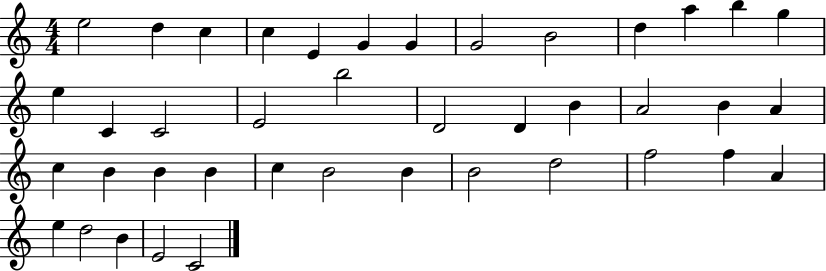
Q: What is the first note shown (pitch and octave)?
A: E5